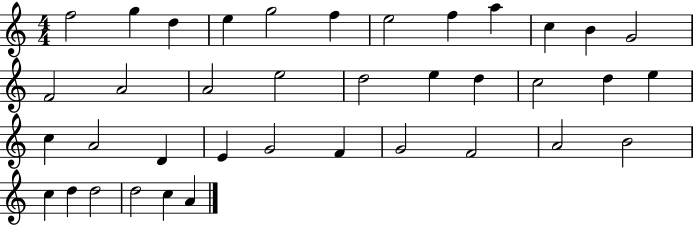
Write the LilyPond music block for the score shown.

{
  \clef treble
  \numericTimeSignature
  \time 4/4
  \key c \major
  f''2 g''4 d''4 | e''4 g''2 f''4 | e''2 f''4 a''4 | c''4 b'4 g'2 | \break f'2 a'2 | a'2 e''2 | d''2 e''4 d''4 | c''2 d''4 e''4 | \break c''4 a'2 d'4 | e'4 g'2 f'4 | g'2 f'2 | a'2 b'2 | \break c''4 d''4 d''2 | d''2 c''4 a'4 | \bar "|."
}